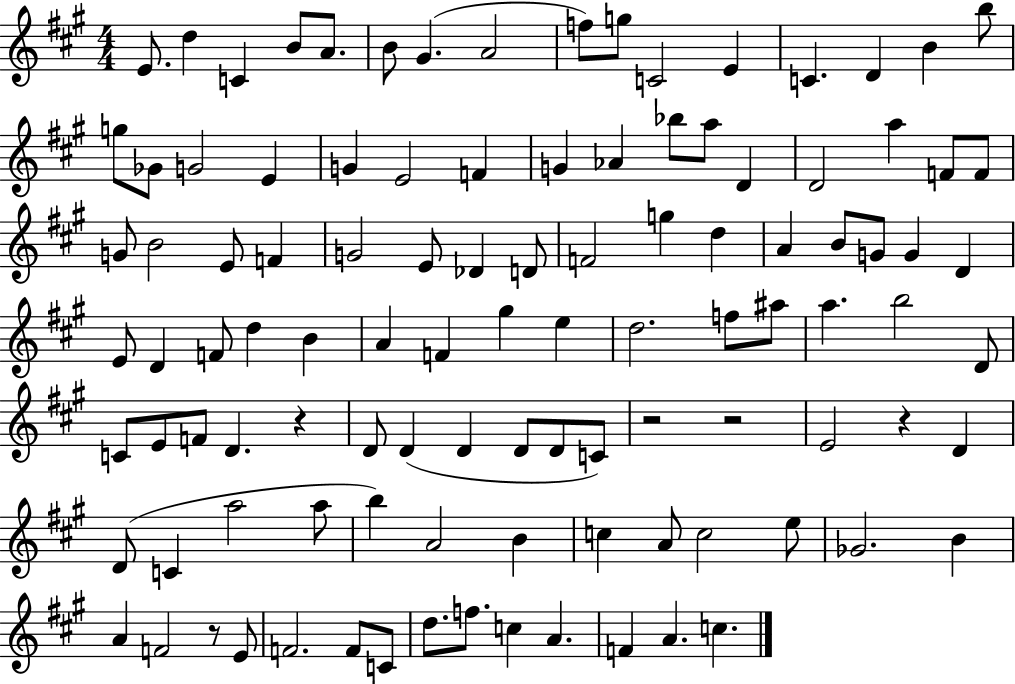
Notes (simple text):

E4/e. D5/q C4/q B4/e A4/e. B4/e G#4/q. A4/h F5/e G5/e C4/h E4/q C4/q. D4/q B4/q B5/e G5/e Gb4/e G4/h E4/q G4/q E4/h F4/q G4/q Ab4/q Bb5/e A5/e D4/q D4/h A5/q F4/e F4/e G4/e B4/h E4/e F4/q G4/h E4/e Db4/q D4/e F4/h G5/q D5/q A4/q B4/e G4/e G4/q D4/q E4/e D4/q F4/e D5/q B4/q A4/q F4/q G#5/q E5/q D5/h. F5/e A#5/e A5/q. B5/h D4/e C4/e E4/e F4/e D4/q. R/q D4/e D4/q D4/q D4/e D4/e C4/e R/h R/h E4/h R/q D4/q D4/e C4/q A5/h A5/e B5/q A4/h B4/q C5/q A4/e C5/h E5/e Gb4/h. B4/q A4/q F4/h R/e E4/e F4/h. F4/e C4/e D5/e. F5/e. C5/q A4/q. F4/q A4/q. C5/q.